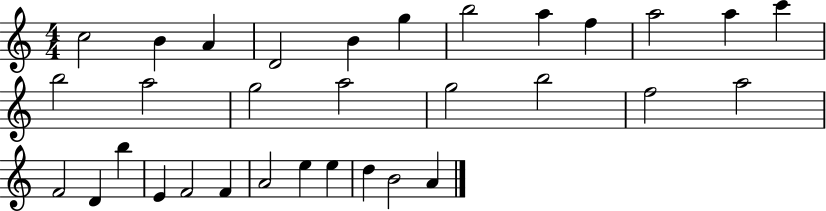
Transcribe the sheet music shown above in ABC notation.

X:1
T:
M:4/4
L:1/8
K:C
c4 B2 A2 | D4 B2 g2 | b4 a2 f2 | a4 a2 c'2 |
b4 a4 | g4 a4 | g4 b4 | f4 a4 |
F4 D2 b2 | E2 F4 F2 | A4 e2 e2 | d2 B4 A2 |]